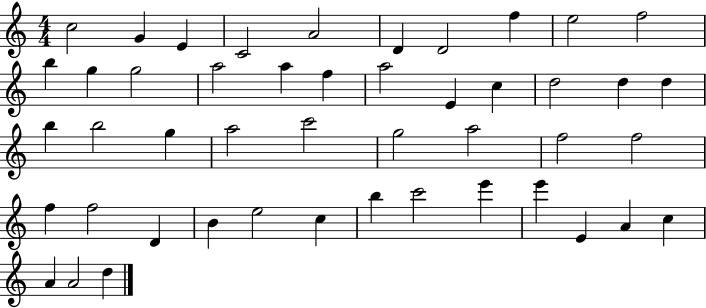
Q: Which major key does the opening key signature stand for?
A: C major